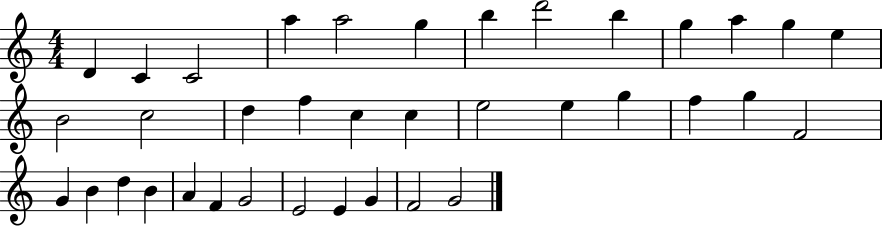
D4/q C4/q C4/h A5/q A5/h G5/q B5/q D6/h B5/q G5/q A5/q G5/q E5/q B4/h C5/h D5/q F5/q C5/q C5/q E5/h E5/q G5/q F5/q G5/q F4/h G4/q B4/q D5/q B4/q A4/q F4/q G4/h E4/h E4/q G4/q F4/h G4/h